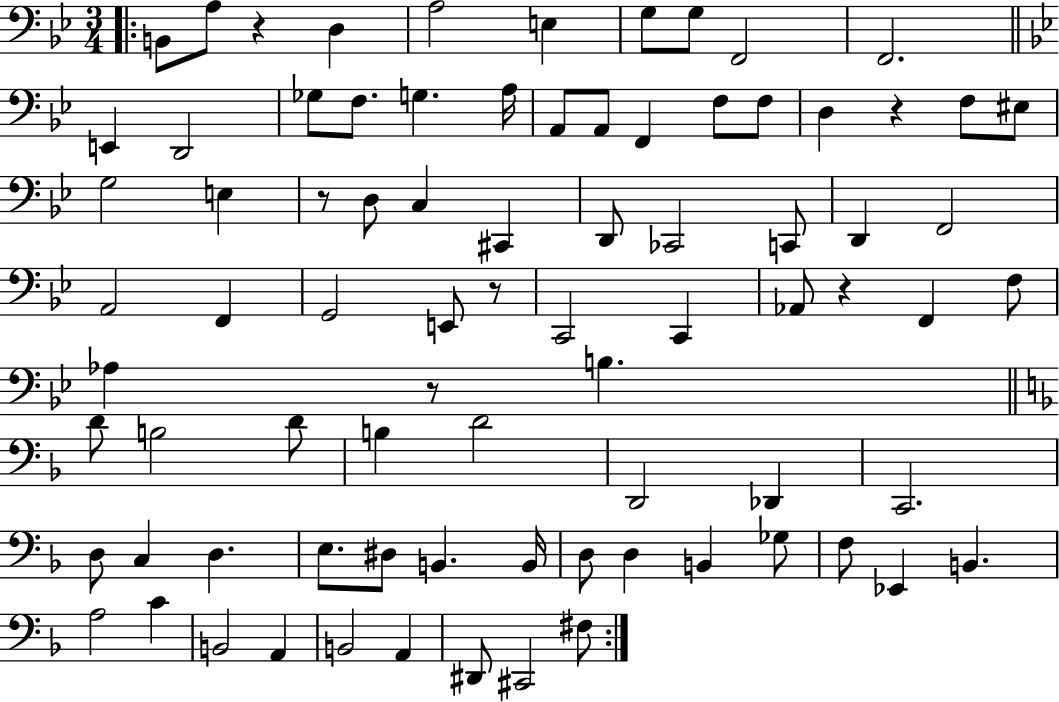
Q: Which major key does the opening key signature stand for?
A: Bb major